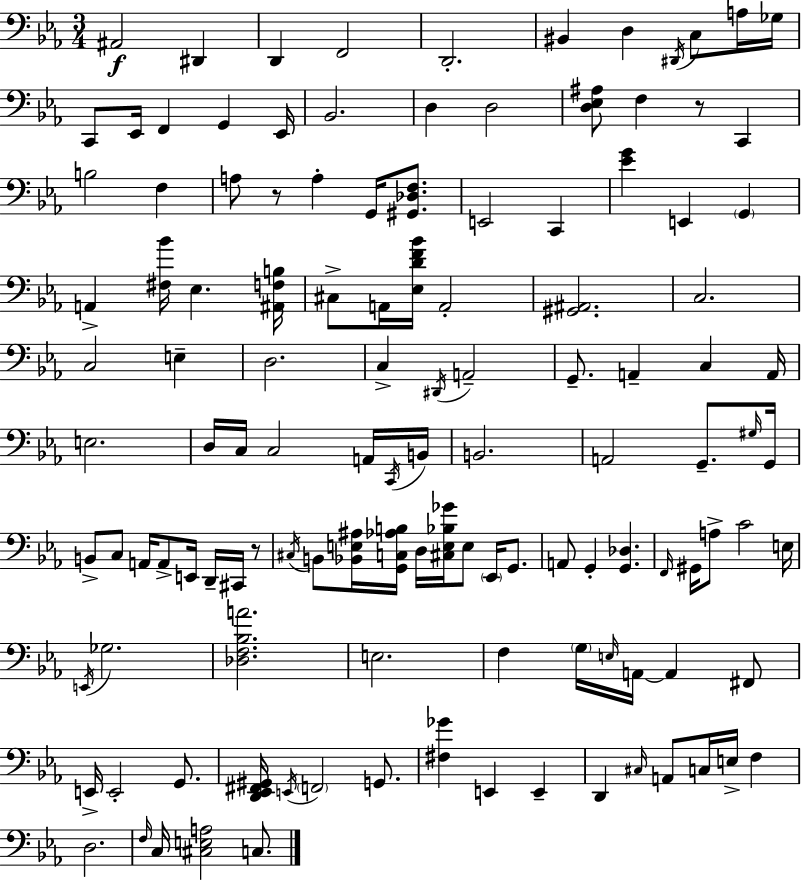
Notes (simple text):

A#2/h D#2/q D2/q F2/h D2/h. B#2/q D3/q {D#2/s} C3/e A3/s Gb3/s C2/e Eb2/s F2/q G2/q Eb2/s Bb2/h. D3/q D3/h [D3,Eb3,A#3]/e F3/q R/e C2/q B3/h F3/q A3/e R/e A3/q G2/s [G#2,Db3,F3]/e. E2/h C2/q [Eb4,G4]/q E2/q G2/q A2/q [F#3,Bb4]/s Eb3/q. [A#2,F3,B3]/s C#3/e A2/s [Eb3,D4,F4,Bb4]/s A2/h [G#2,A#2]/h. C3/h. C3/h E3/q D3/h. C3/q {D#2/s} A2/h G2/e. A2/q C3/q A2/s E3/h. D3/s C3/s C3/h A2/s {C2/s} B2/s B2/h. A2/h G2/e. {G#3/s} G2/s B2/e C3/e A2/s A2/e E2/s D2/s C#2/s R/e {C#3/s} B2/e [Bb2,E3,A#3]/s [G2,C3,Ab3,B3]/s D3/s [C#3,E3,Bb3,Gb4]/s E3/e Eb2/s G2/e. A2/e G2/q [G2,Db3]/q. {F2/s} G#2/s A3/e C4/h E3/s {E2/s} Gb3/h. [Db3,F3,Bb3,A4]/h. E3/h. F3/q G3/s {E3/s} A2/s A2/q F#2/e E2/s E2/h G2/e. [D2,Eb2,F#2,G#2]/s {E2/s} F2/h G2/e. [F#3,Gb4]/q E2/q E2/q D2/q {C#3/s} A2/e C3/s E3/s F3/q D3/h. {F3/s} C3/s [C#3,E3,A3]/h C3/e.